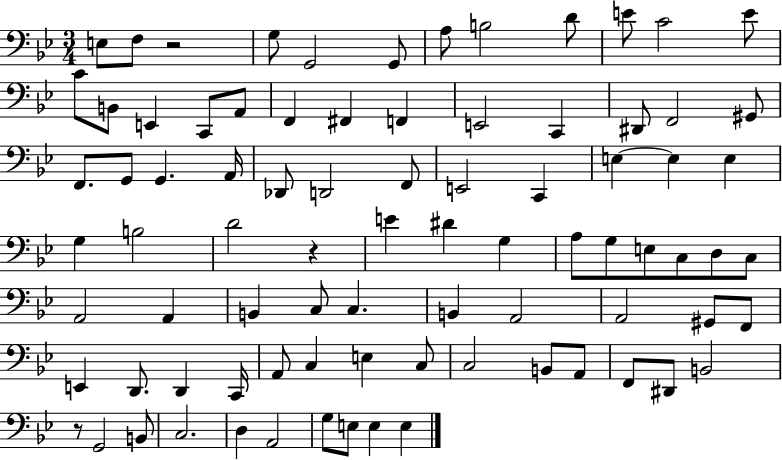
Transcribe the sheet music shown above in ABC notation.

X:1
T:
M:3/4
L:1/8
K:Bb clef=bass
=E, F, z4 | G, G,,4 G,, | A, =B,4 D | =E C4 =E |
C =B,, =E,,2 C,, A,, | F,,2 ^F,,2 =F,,2 | =E,,4 C,,2 | ^D,, F,,4 ^G,, |
F,,3/2 G,, G,,3 A,,/2 | _D,, =D,,4 F,, | =E,,4 C,,2 | =E,2- =E,2 =E,2 |
G,2 =B,4 | D4 z2 | =E2 ^D2 G,2 | A, G, =E, C, D, C, |
A,,4 A,,2 | =B,,2 C, C,3 | =B,,2 A,,4 | A,,4 ^G,, F,, |
=E,,2 D,,3/2 D,,2 C,,/2 | A,, C,2 =E,2 C, | C,4 =B,, A,, | F,, ^D,, =B,,4 |
z G,,4 =B,, | C,6 | D,2 A,,4 | G, =E, =E,2 =E,2 |]